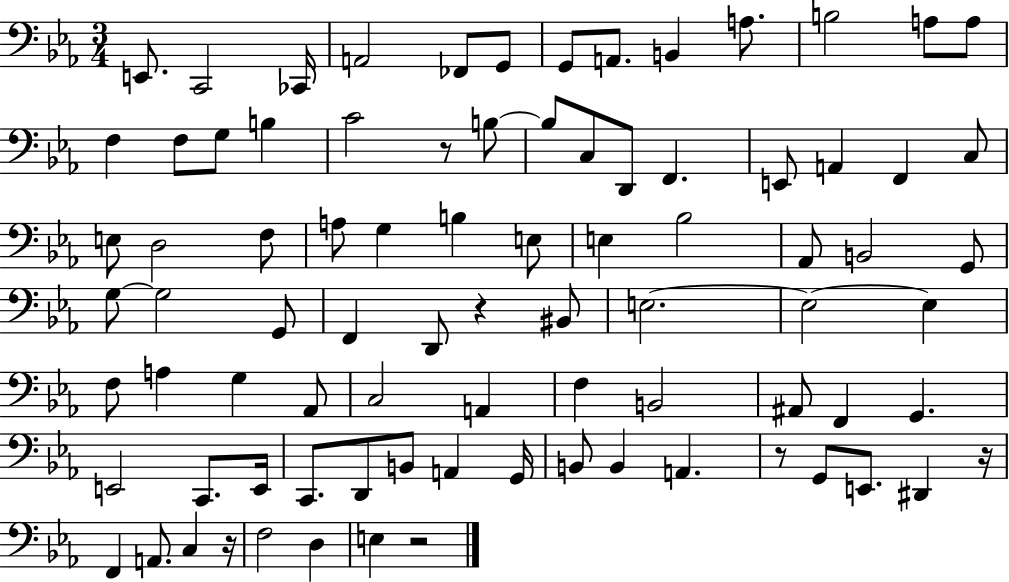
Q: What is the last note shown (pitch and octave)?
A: E3